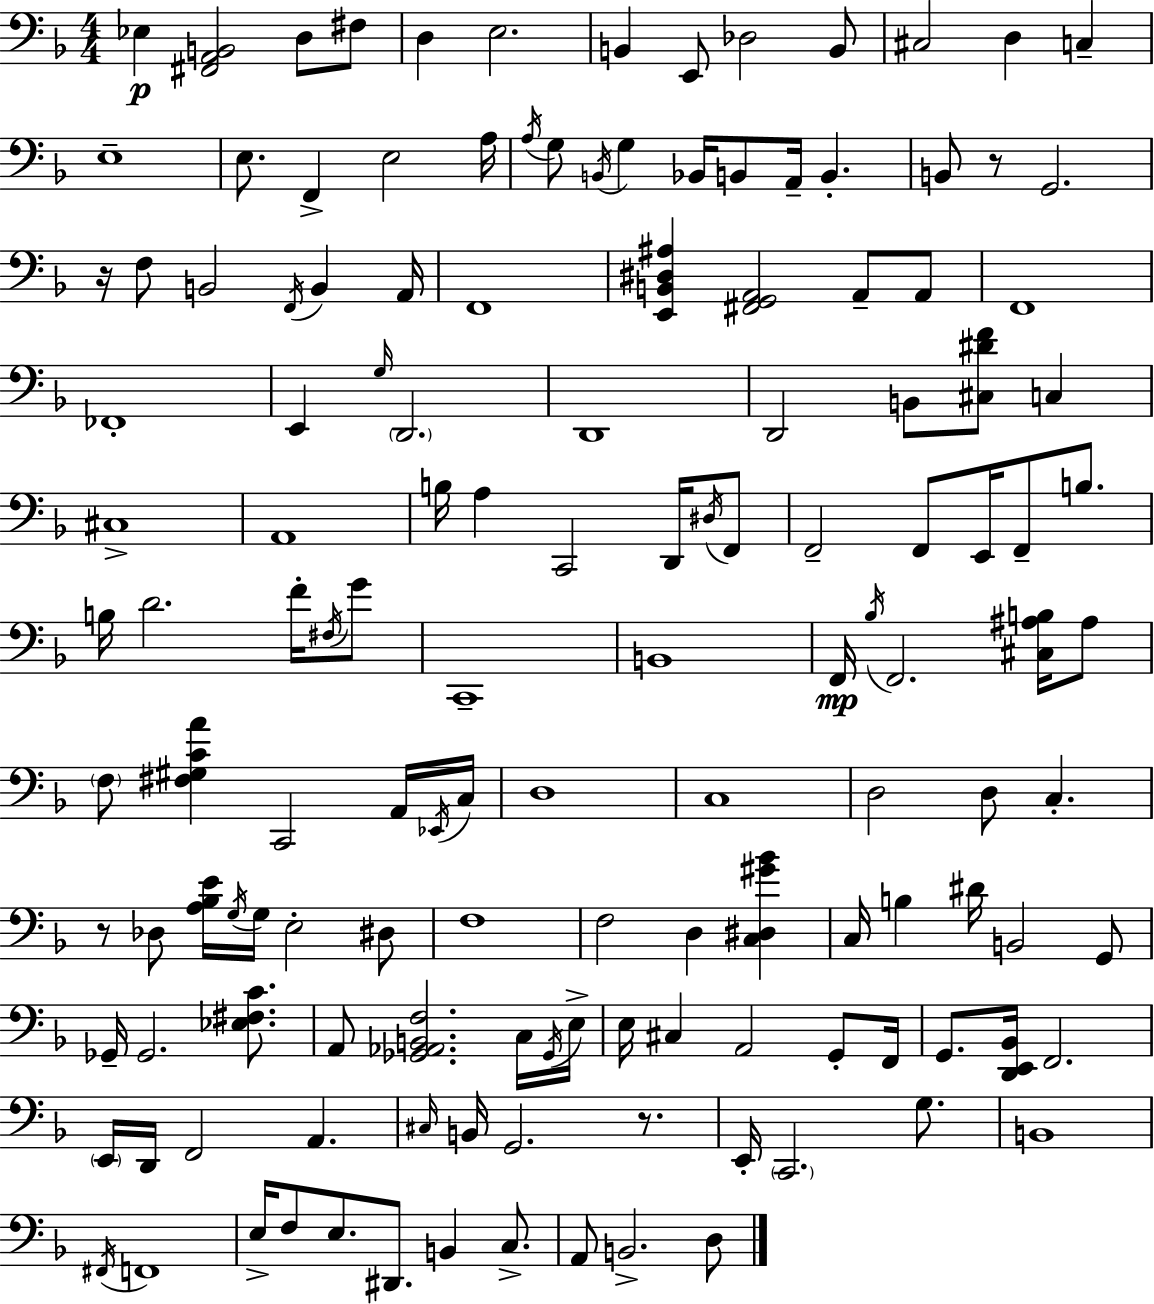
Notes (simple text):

Eb3/q [F#2,A2,B2]/h D3/e F#3/e D3/q E3/h. B2/q E2/e Db3/h B2/e C#3/h D3/q C3/q E3/w E3/e. F2/q E3/h A3/s {A3/s} G3/e {B2/s} G3/q Bb2/s B2/e A2/s B2/q. B2/e R/e G2/h. R/s F3/e B2/h {F2/s} B2/q A2/s F2/w [E2,B2,D#3,A#3]/q [F#2,G2,A2]/h A2/e A2/e F2/w Fb2/w E2/q {G3/s} D2/h. D2/w D2/h B2/e [C#3,D#4,F4]/e C3/q C#3/w A2/w B3/s A3/q C2/h D2/s {D#3/s} F2/e F2/h F2/e E2/s F2/e B3/e. B3/s D4/h. F4/s {F#3/s} G4/e C2/w B2/w F2/s {Bb3/s} F2/h. [C#3,A#3,B3]/s A#3/e F3/e [F#3,G#3,C4,A4]/q C2/h A2/s {Eb2/s} C3/s D3/w C3/w D3/h D3/e C3/q. R/e Db3/e [A3,Bb3,E4]/s {G3/s} G3/s E3/h D#3/e F3/w F3/h D3/q [C3,D#3,G#4,Bb4]/q C3/s B3/q D#4/s B2/h G2/e Gb2/s Gb2/h. [Eb3,F#3,C4]/e. A2/e [Gb2,Ab2,B2,F3]/h. C3/s {Gb2/s} E3/s E3/s C#3/q A2/h G2/e F2/s G2/e. [D2,E2,Bb2]/s F2/h. E2/s D2/s F2/h A2/q. {C#3/s} B2/s G2/h. R/e. E2/s C2/h. G3/e. B2/w {F#2/s} F2/w E3/s F3/e E3/e. D#2/e. B2/q C3/e. A2/e B2/h. D3/e